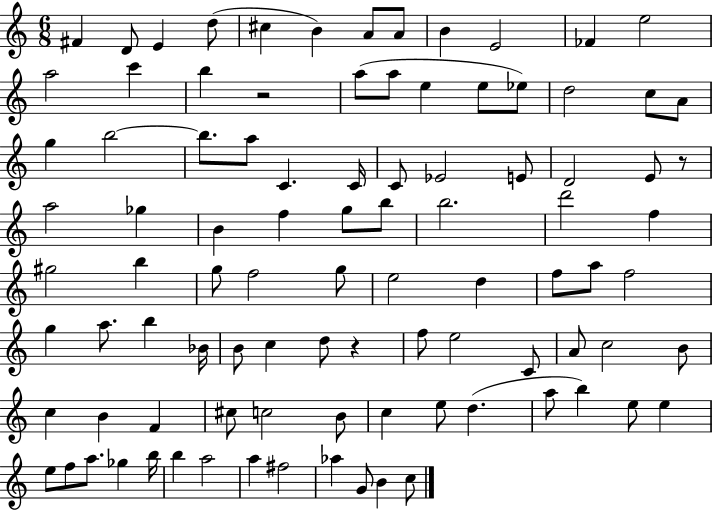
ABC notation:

X:1
T:
M:6/8
L:1/8
K:C
^F2 D E2 (d | ^c2 B2) A A | B2 E4 | _F2 e4 |
a4 c'2 | b2 z4 | (a a e2 e _e) | d4 c A |
g2 b4- | b3/2 a C3 C/2 | C _E4 =E | D4 E z |
a4 _g2 | B2 f2 g b | b6 | d'4 f2 |
^g4 b2 | g f4 g | e4 d2 | f a f4 |
g2 a3/2 b2 _B/2 | B c2 d z2 | f e4 C | A c4 B |
c2 B2 F2 | ^c =c4 B | c2 e (d3 | a b2) e e2 |
e f a3/2 _g2 b/2 | b2 a4 | a2 ^f4 | _a2 G B2 c |]